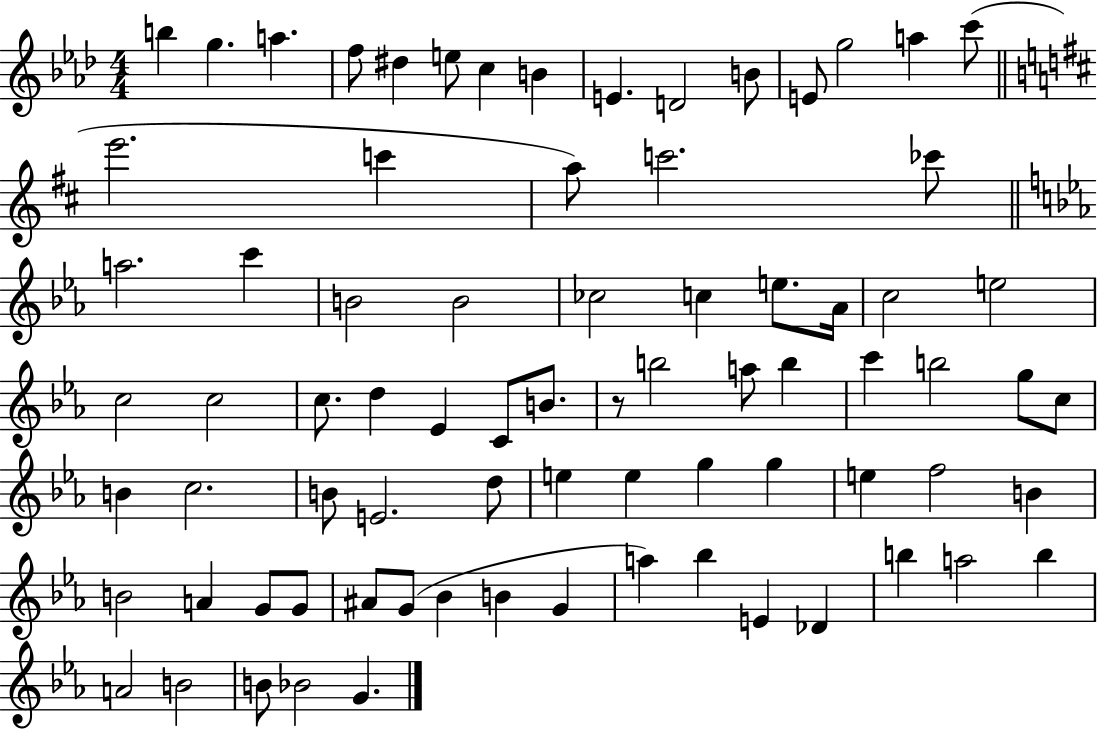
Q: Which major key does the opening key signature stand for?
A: Ab major